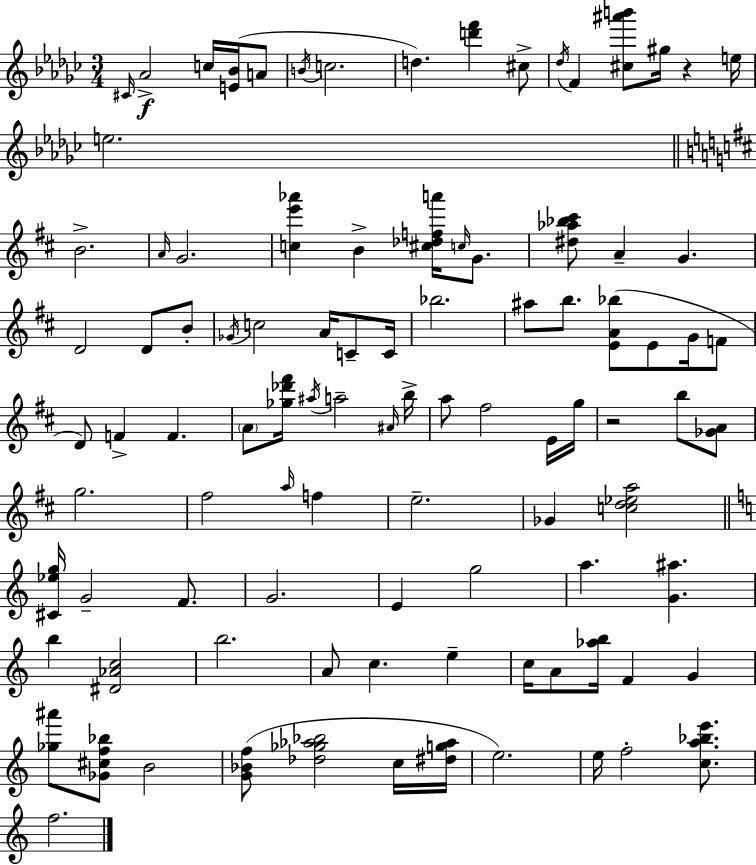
{
  \clef treble
  \numericTimeSignature
  \time 3/4
  \key ees \minor
  \grace { cis'16 }\f aes'2-> c''16 <e' bes'>16( a'8 | \acciaccatura { b'16 } c''2. | d''4.) <d''' f'''>4 cis''8-> | \acciaccatura { des''16 } f'4 <cis'' ais''' b'''>8 gis''16 r4 e''16 | \break e''2. | \bar "||" \break \key b \minor b'2.-> | \grace { a'16 } g'2. | <c'' e''' aes'''>4 b'4-> <cis'' des'' f'' a'''>16 \grace { c''16 } g'8. | <dis'' aes'' bes'' cis'''>8 a'4-- g'4. | \break d'2 d'8 b'8-. | \acciaccatura { ges'16 } c''2 a'16 c'8-- c'16 | bes''2. | ais''8 b''8. <e' a' bes''>8( e'8 g'16 f'8 | \break d'8) f'4-> f'4. | \parenthesize a'8 <ges'' des''' fis'''>16 \acciaccatura { ais''16 } a''2-- \grace { ais'16 } b''16-> | a''8 fis''2 e'16 g''16 | r2 b''8 <ges' a'>8 | \break g''2. | fis''2 \grace { a''16 } f''4 | e''2.-- | ges'4 <c'' d'' ees'' a''>2 | \break \bar "||" \break \key c \major <cis' ees'' g''>16 g'2-- f'8. | g'2. | e'4 g''2 | a''4. <g' ais''>4. | \break b''4 <dis' aes' c''>2 | b''2. | a'8 c''4. e''4-- | c''16 a'8 <aes'' b''>16 f'4 g'4 | \break <ges'' ais'''>8 <ges' cis'' f'' bes''>8 b'2 | <g' bes' f''>8( <des'' ges'' aes'' bes''>2 c''16 <dis'' g'' aes''>16 | e''2.) | e''16 f''2-. <c'' a'' bes'' e'''>8. | \break f''2. | \bar "|."
}